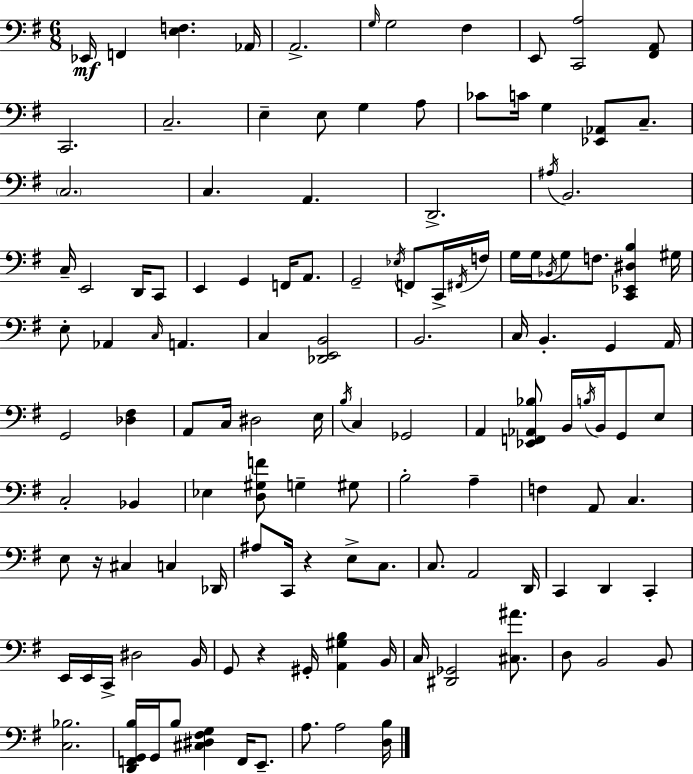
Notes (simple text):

Eb2/s F2/q [E3,F3]/q. Ab2/s A2/h. {G3/s} G3/h F#3/q E2/e [C2,A3]/h [F#2,A2]/e C2/h. C3/h. E3/q E3/e G3/q A3/e Cb4/e C4/s G3/q [Eb2,Ab2]/e C3/e. C3/h. C3/q. A2/q. D2/h. {A#3/s} B2/h. C3/s E2/h D2/s C2/e E2/q G2/q F2/s A2/e. G2/h {Eb3/s} F2/e C2/s {F#2/s} F3/s G3/s G3/s {Bb2/s} G3/e F3/e. [C2,Eb2,D#3,B3]/q G#3/s E3/e Ab2/q {C3/s} A2/q. C3/q [Db2,E2,B2]/h B2/h. C3/s B2/q. G2/q A2/s G2/h [Db3,F#3]/q A2/e C3/s D#3/h E3/s {B3/s} C3/q Gb2/h A2/q [Eb2,F2,Ab2,Bb3]/e B2/s {B3/s} B2/s G2/e E3/e C3/h Bb2/q Eb3/q [D3,G#3,F4]/e G3/q G#3/e B3/h A3/q F3/q A2/e C3/q. E3/e R/s C#3/q C3/q Db2/s A#3/e C2/s R/q E3/e C3/e. C3/e. A2/h D2/s C2/q D2/q C2/q E2/s E2/s C2/s D#3/h B2/s G2/e R/q G#2/s [A2,G#3,B3]/q B2/s C3/s [D#2,Gb2]/h [C#3,A#4]/e. D3/e B2/h B2/e [C3,Bb3]/h. [D2,F2,G2,B3]/s G2/s B3/e [C#3,D#3,F#3,G3]/q F2/s E2/e. A3/e. A3/h [D3,B3]/s